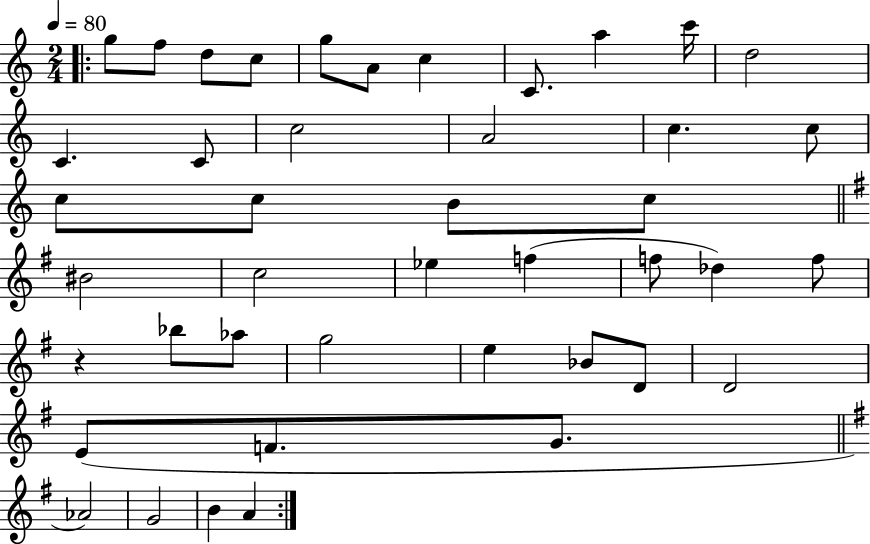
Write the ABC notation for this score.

X:1
T:
M:2/4
L:1/8
Q:1/4=80
K:C
|: g f d c | g A c2 | C3/2 a2 c'/2 | d4 |
C3 C | c4 | A4 | c3 c |
c c B c ||
K:Em
^B4 | c4 | _e2 (=f2 | =f _d2) =f |
z2 _b _a | g4 | e2 _B D | D4 |
(E =F3/2 G3/2 ||
K:Em
_A4) | G4 | B2 A2 :|